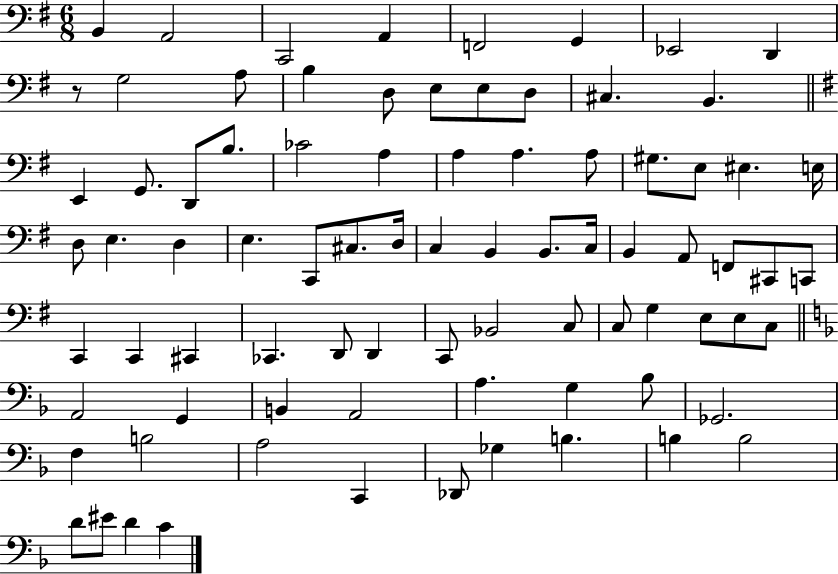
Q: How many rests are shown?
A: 1